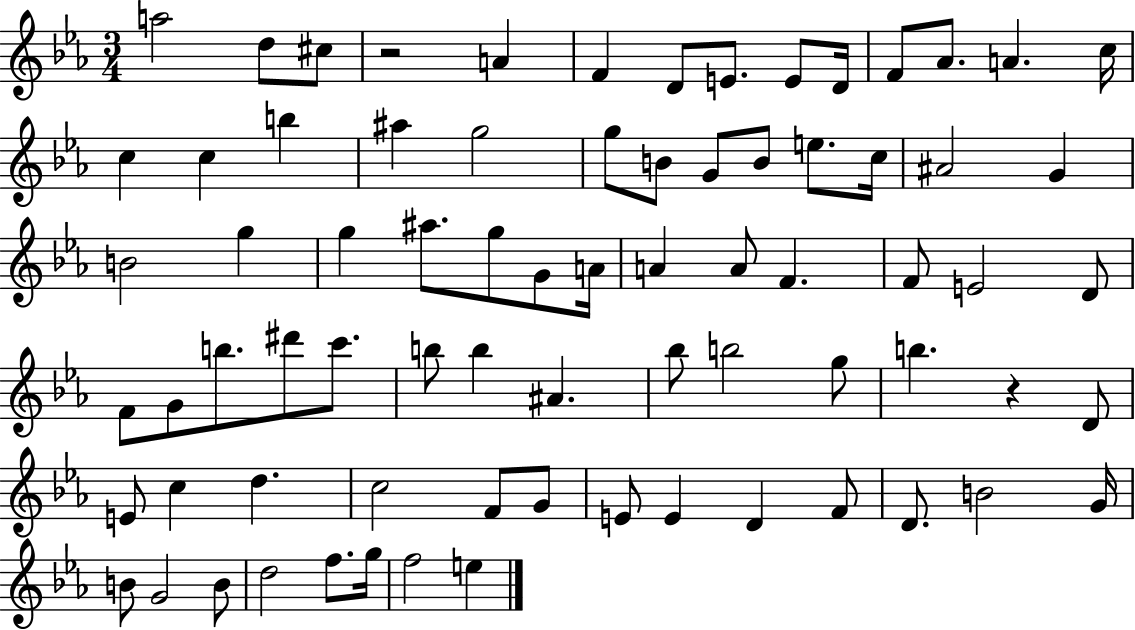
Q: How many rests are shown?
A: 2